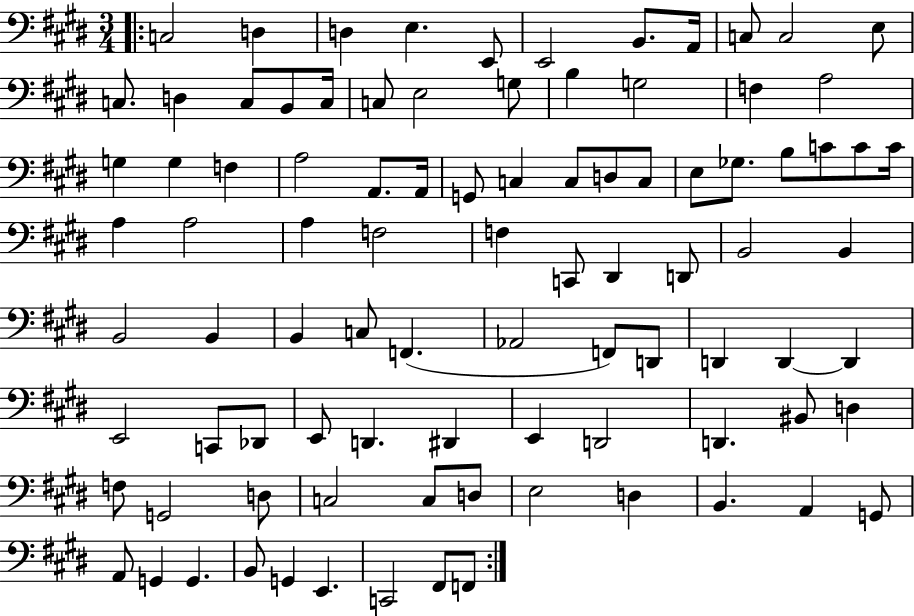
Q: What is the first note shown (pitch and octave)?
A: C3